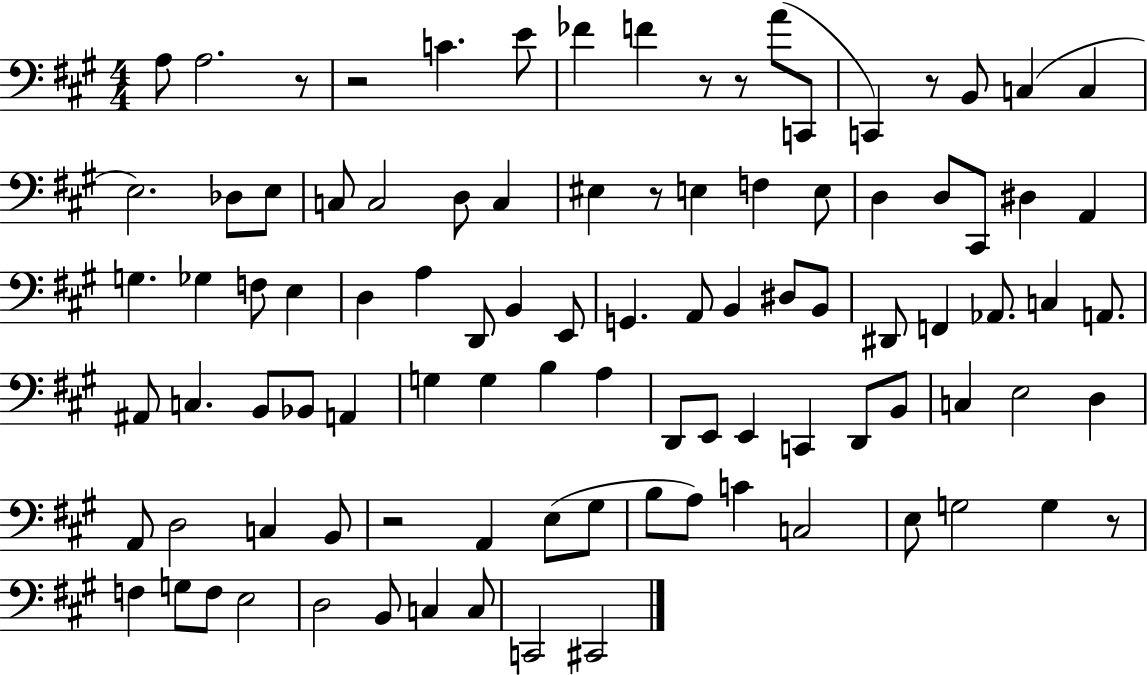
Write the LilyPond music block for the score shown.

{
  \clef bass
  \numericTimeSignature
  \time 4/4
  \key a \major
  a8 a2. r8 | r2 c'4. e'8 | fes'4 f'4 r8 r8 a'8( c,8 | c,4) r8 b,8 c4( c4 | \break e2.) des8 e8 | c8 c2 d8 c4 | eis4 r8 e4 f4 e8 | d4 d8 cis,8 dis4 a,4 | \break g4. ges4 f8 e4 | d4 a4 d,8 b,4 e,8 | g,4. a,8 b,4 dis8 b,8 | dis,8 f,4 aes,8. c4 a,8. | \break ais,8 c4. b,8 bes,8 a,4 | g4 g4 b4 a4 | d,8 e,8 e,4 c,4 d,8 b,8 | c4 e2 d4 | \break a,8 d2 c4 b,8 | r2 a,4 e8( gis8 | b8 a8) c'4 c2 | e8 g2 g4 r8 | \break f4 g8 f8 e2 | d2 b,8 c4 c8 | c,2 cis,2 | \bar "|."
}